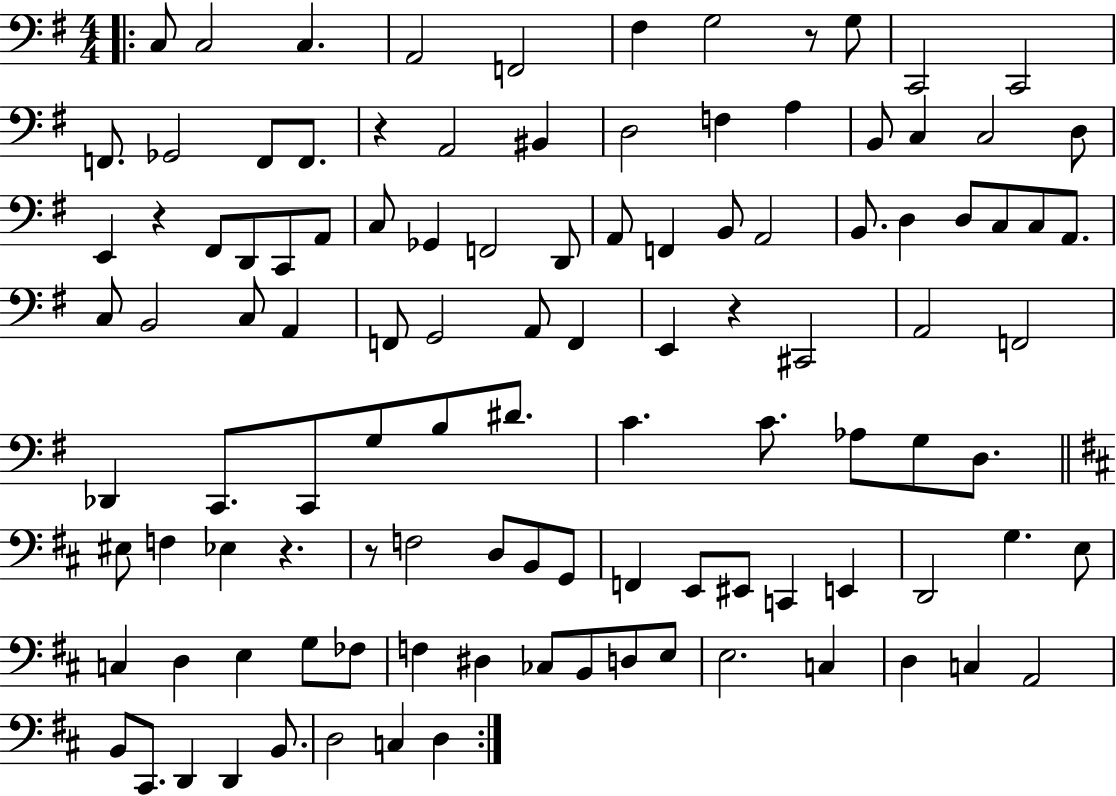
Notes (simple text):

C3/e C3/h C3/q. A2/h F2/h F#3/q G3/h R/e G3/e C2/h C2/h F2/e. Gb2/h F2/e F2/e. R/q A2/h B#2/q D3/h F3/q A3/q B2/e C3/q C3/h D3/e E2/q R/q F#2/e D2/e C2/e A2/e C3/e Gb2/q F2/h D2/e A2/e F2/q B2/e A2/h B2/e. D3/q D3/e C3/e C3/e A2/e. C3/e B2/h C3/e A2/q F2/e G2/h A2/e F2/q E2/q R/q C#2/h A2/h F2/h Db2/q C2/e. C2/e G3/e B3/e D#4/e. C4/q. C4/e. Ab3/e G3/e D3/e. E#3/e F3/q Eb3/q R/q. R/e F3/h D3/e B2/e G2/e F2/q E2/e E#2/e C2/q E2/q D2/h G3/q. E3/e C3/q D3/q E3/q G3/e Fb3/e F3/q D#3/q Cb3/e B2/e D3/e E3/e E3/h. C3/q D3/q C3/q A2/h B2/e C#2/e. D2/q D2/q B2/e. D3/h C3/q D3/q